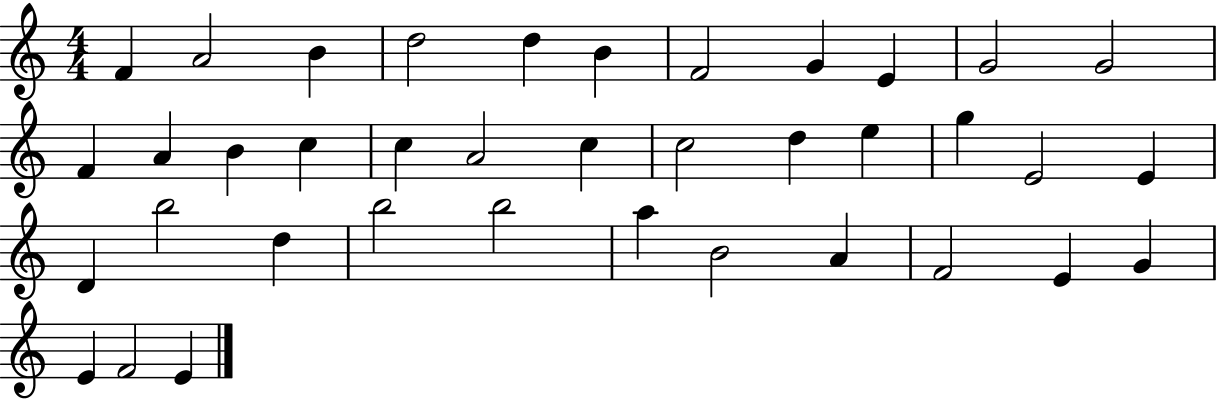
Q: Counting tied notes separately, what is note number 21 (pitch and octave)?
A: E5